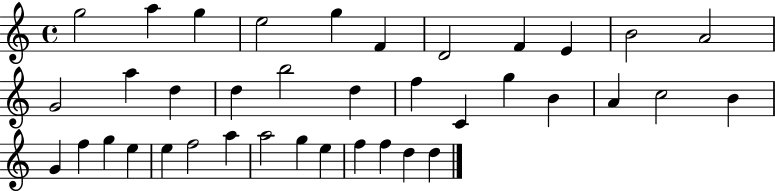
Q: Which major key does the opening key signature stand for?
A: C major